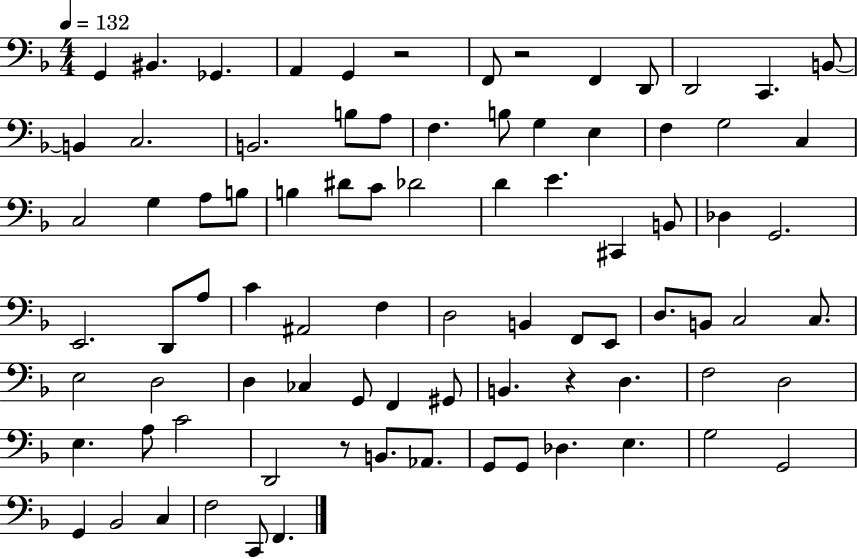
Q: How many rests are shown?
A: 4